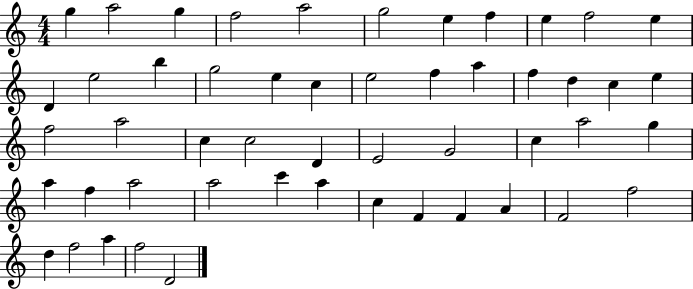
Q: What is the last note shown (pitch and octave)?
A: D4